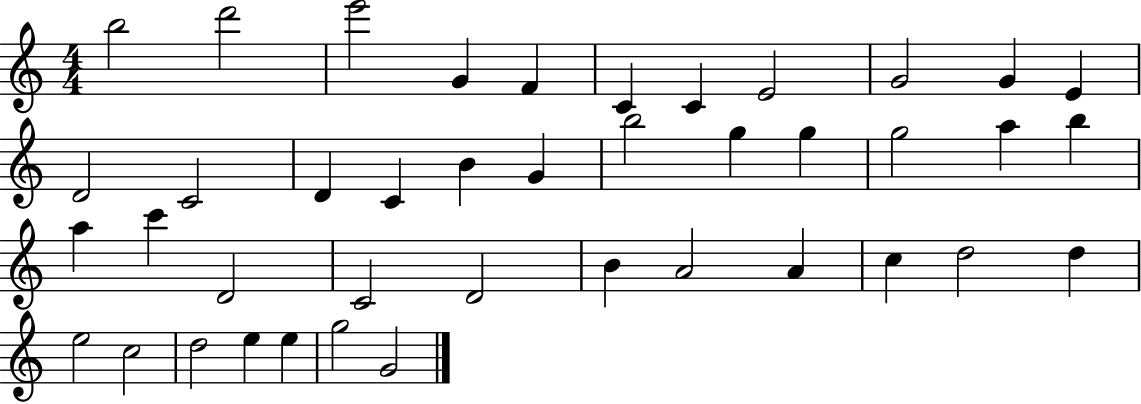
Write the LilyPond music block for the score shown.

{
  \clef treble
  \numericTimeSignature
  \time 4/4
  \key c \major
  b''2 d'''2 | e'''2 g'4 f'4 | c'4 c'4 e'2 | g'2 g'4 e'4 | \break d'2 c'2 | d'4 c'4 b'4 g'4 | b''2 g''4 g''4 | g''2 a''4 b''4 | \break a''4 c'''4 d'2 | c'2 d'2 | b'4 a'2 a'4 | c''4 d''2 d''4 | \break e''2 c''2 | d''2 e''4 e''4 | g''2 g'2 | \bar "|."
}